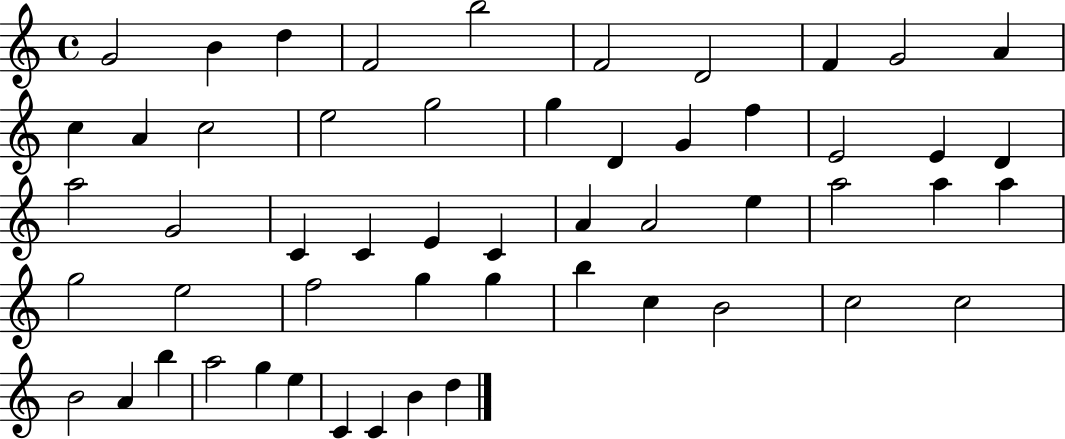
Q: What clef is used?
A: treble